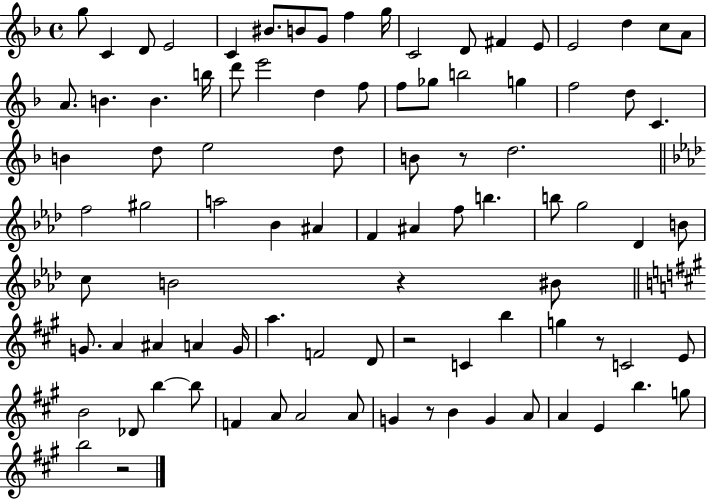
X:1
T:
M:C
L:1/8
K:F
g C2 D E4 | C2 ^B3/2 =B G f2 g/2 | C4 D ^F2 E | E4 d2 c A |
A3/2 =B3 =B3 =b/2 | d' e'4 d2 f | f _g =b4 =g2 | f4 d C3 |
=B2 d e4 d | =B z d6 ||
K:Fm
f4 ^g4 | =a4 B2 ^A2 | F2 ^A2 f =b3 | =b g4 D2 =B |
c =B4 z2 ^B ||
K:A
=G3/2 A2 ^A2 =A2 =G/2 | a3 =F4 D | z4 =C2 b2 | =g2 z =C4 E |
B4 _D b2- b | =F2 A A4 A | =G2 z B2 =G2 A | A2 E2 b3 =g |
b4 z4 |]